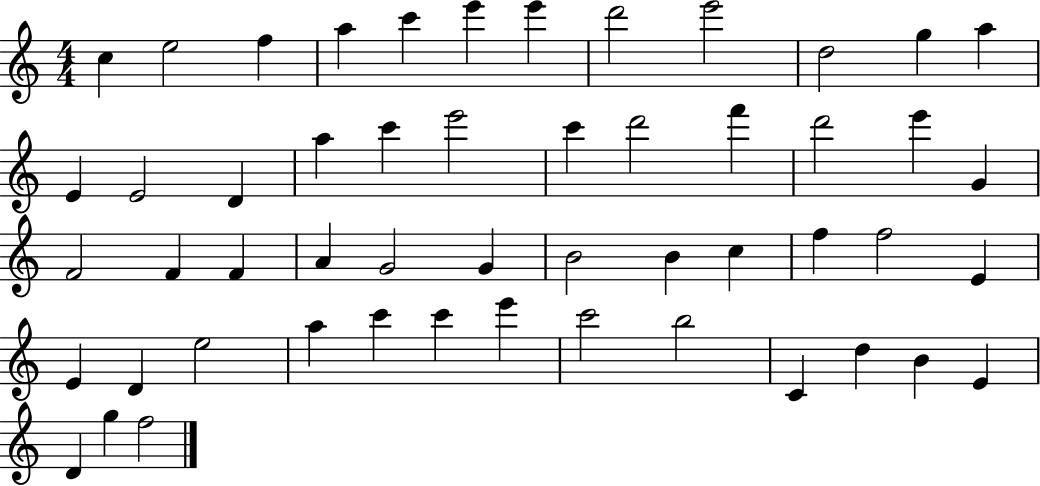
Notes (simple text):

C5/q E5/h F5/q A5/q C6/q E6/q E6/q D6/h E6/h D5/h G5/q A5/q E4/q E4/h D4/q A5/q C6/q E6/h C6/q D6/h F6/q D6/h E6/q G4/q F4/h F4/q F4/q A4/q G4/h G4/q B4/h B4/q C5/q F5/q F5/h E4/q E4/q D4/q E5/h A5/q C6/q C6/q E6/q C6/h B5/h C4/q D5/q B4/q E4/q D4/q G5/q F5/h